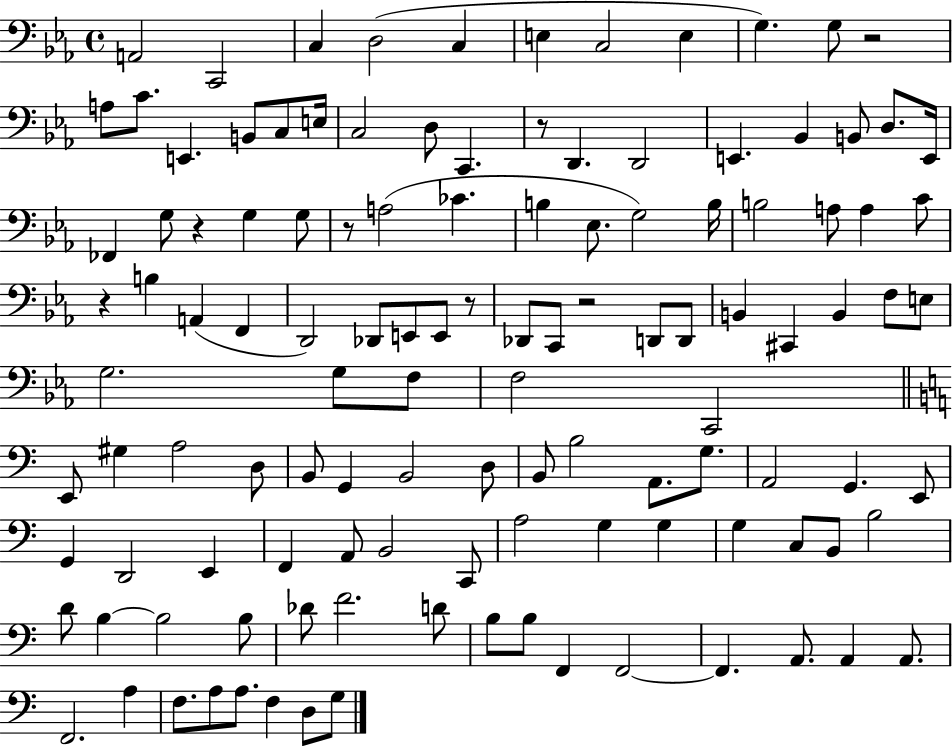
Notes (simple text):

A2/h C2/h C3/q D3/h C3/q E3/q C3/h E3/q G3/q. G3/e R/h A3/e C4/e. E2/q. B2/e C3/e E3/s C3/h D3/e C2/q. R/e D2/q. D2/h E2/q. Bb2/q B2/e D3/e. E2/s Fb2/q G3/e R/q G3/q G3/e R/e A3/h Cb4/q. B3/q Eb3/e. G3/h B3/s B3/h A3/e A3/q C4/e R/q B3/q A2/q F2/q D2/h Db2/e E2/e E2/e R/e Db2/e C2/e R/h D2/e D2/e B2/q C#2/q B2/q F3/e E3/e G3/h. G3/e F3/e F3/h C2/h E2/e G#3/q A3/h D3/e B2/e G2/q B2/h D3/e B2/e B3/h A2/e. G3/e. A2/h G2/q. E2/e G2/q D2/h E2/q F2/q A2/e B2/h C2/e A3/h G3/q G3/q G3/q C3/e B2/e B3/h D4/e B3/q B3/h B3/e Db4/e F4/h. D4/e B3/e B3/e F2/q F2/h F2/q. A2/e. A2/q A2/e. F2/h. A3/q F3/e. A3/e A3/e. F3/q D3/e G3/e